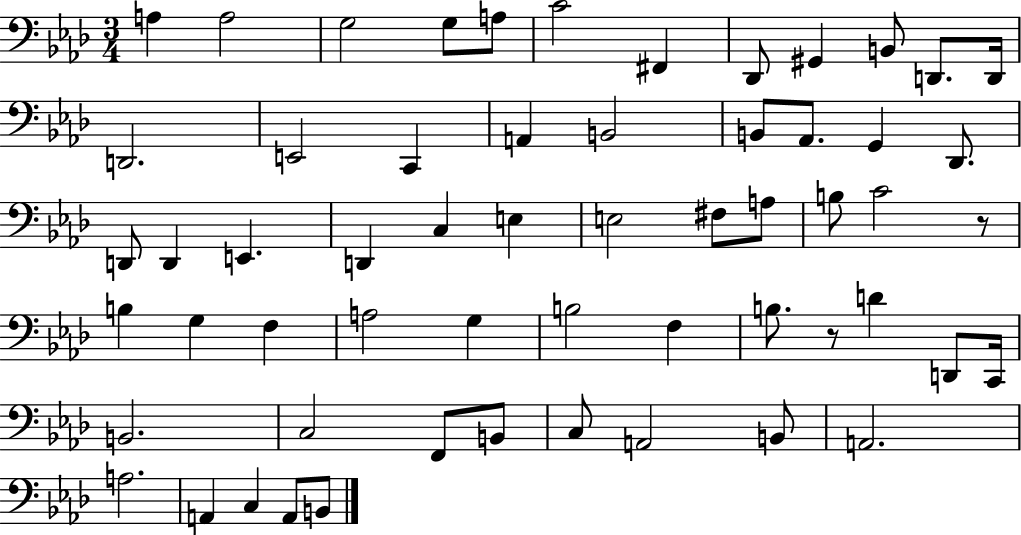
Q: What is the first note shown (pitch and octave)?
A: A3